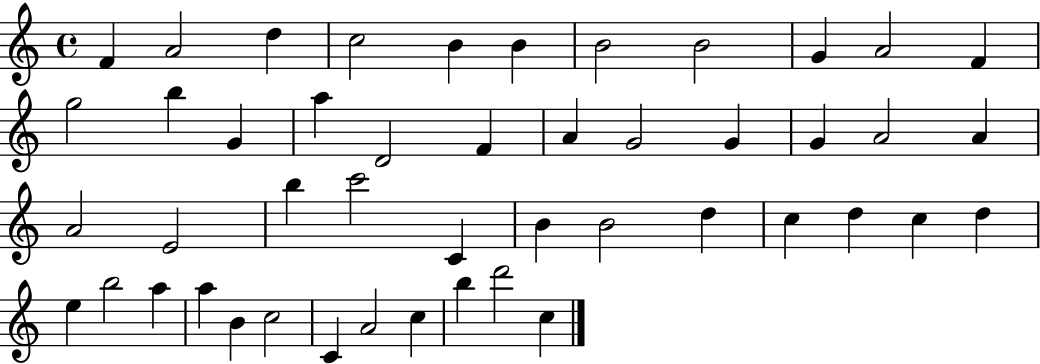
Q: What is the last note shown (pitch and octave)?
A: C5